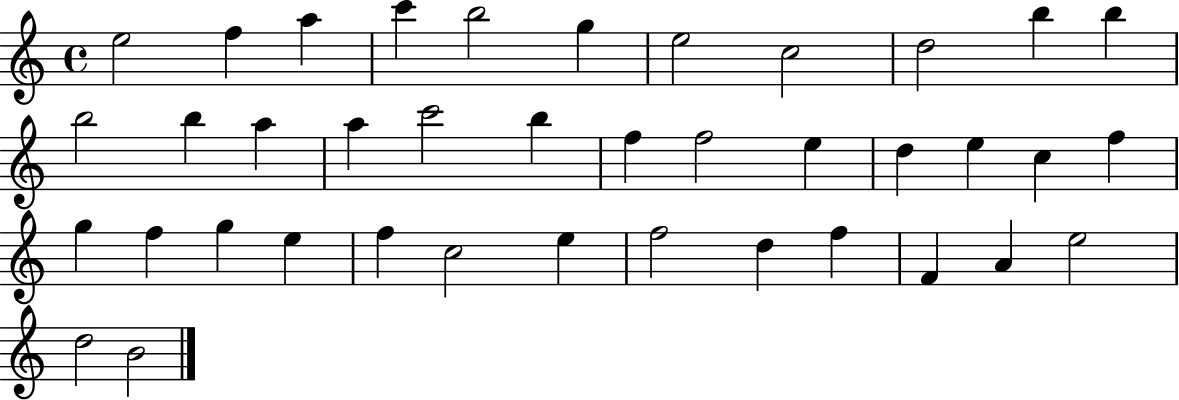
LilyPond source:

{
  \clef treble
  \time 4/4
  \defaultTimeSignature
  \key c \major
  e''2 f''4 a''4 | c'''4 b''2 g''4 | e''2 c''2 | d''2 b''4 b''4 | \break b''2 b''4 a''4 | a''4 c'''2 b''4 | f''4 f''2 e''4 | d''4 e''4 c''4 f''4 | \break g''4 f''4 g''4 e''4 | f''4 c''2 e''4 | f''2 d''4 f''4 | f'4 a'4 e''2 | \break d''2 b'2 | \bar "|."
}